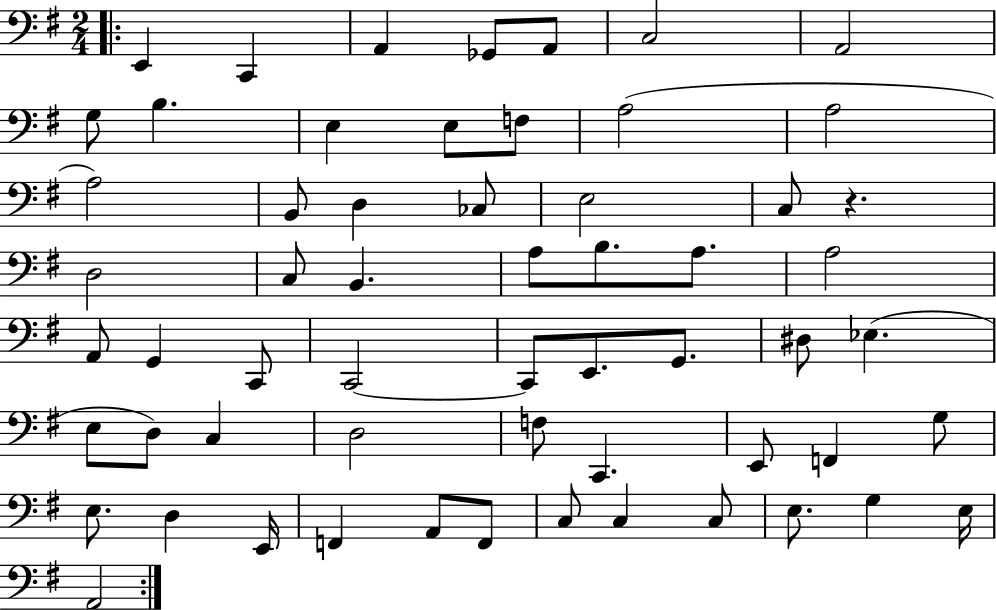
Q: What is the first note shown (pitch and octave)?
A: E2